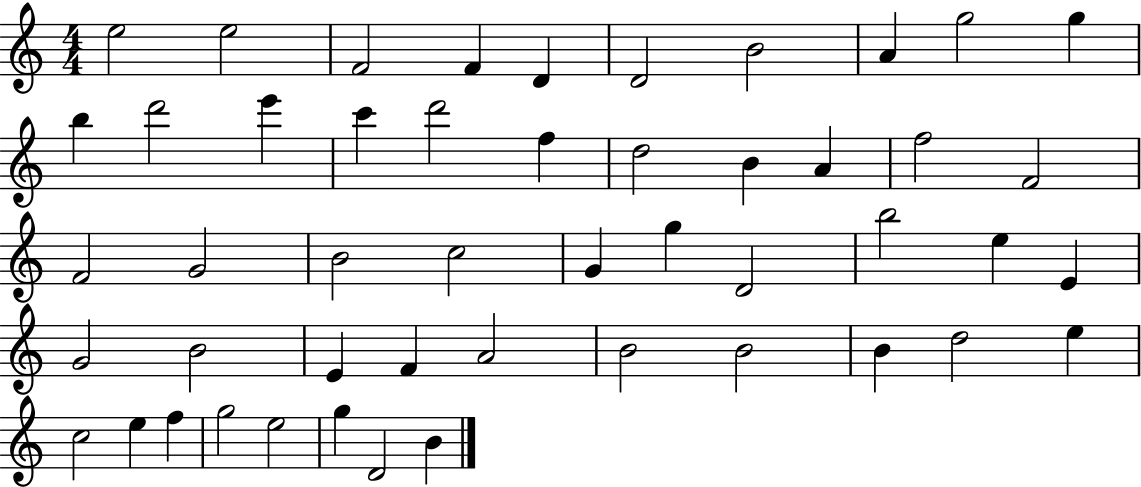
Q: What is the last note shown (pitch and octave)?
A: B4